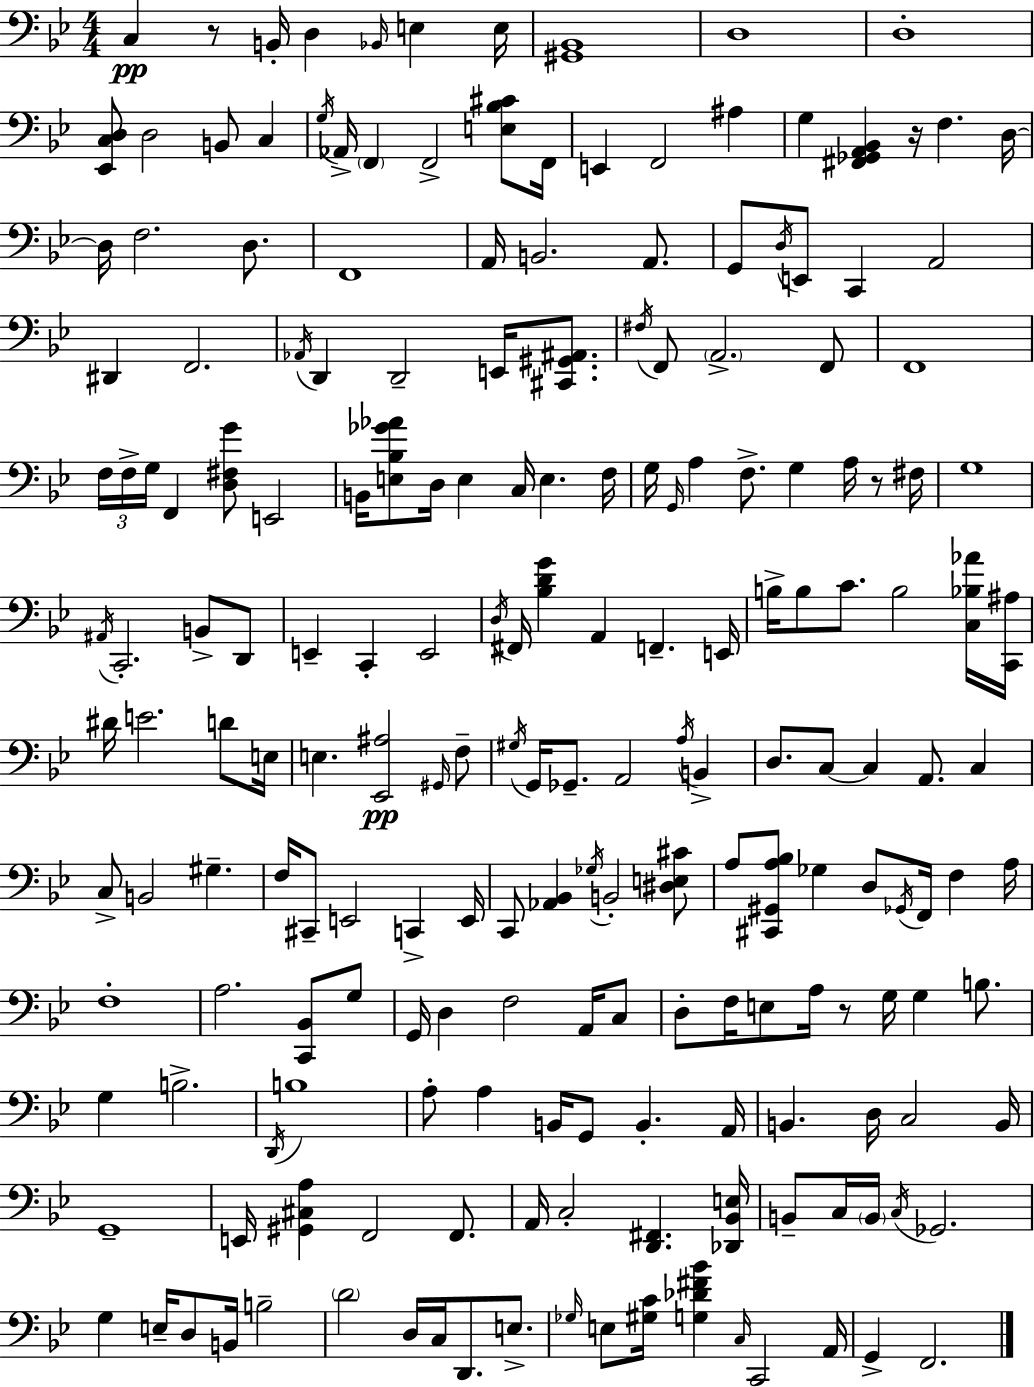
{
  \clef bass
  \numericTimeSignature
  \time 4/4
  \key g \minor
  c4\pp r8 b,16-. d4 \grace { bes,16 } e4 e16 | <gis, bes,>1 | d1 | d1-. | \break <ees, c d>8 d2 b,8 c4 | \acciaccatura { g16 } aes,16-> \parenthesize f,4 f,2-> <e bes cis'>8 f,16 | e,4 f,2 ais4 | g4 <fis, ges, a, bes,>4 r16 f4. d16~ | \break d16 f2. d8. | f,1 | a,16 b,2. a,8. | g,8 \acciaccatura { d16 } e,8 c,4 a,2 | \break dis,4 f,2. | \acciaccatura { aes,16 } d,4 d,2-- e,16 <cis, gis, ais,>8. | \acciaccatura { fis16 } f,8 \parenthesize a,2.-> f,8 | f,1 | \break \tuplet 3/2 { f16 f16-> g16 } f,4 <d fis g'>8 e,2 | b,16 <e bes ges' aes'>8 d16 e4 c16 e4. f16 | g16 \grace { g,16 } a4 f8.-> g4 a16 r8 fis16 | g1 | \break \acciaccatura { ais,16 } c,2.-. b,8-> d,8 | e,4-- c,4-. e,2 | \acciaccatura { d16 } fis,16 <bes d' g'>4 a,4 f,4.-- e,16 | b16-> b8 c'8. b2 <c bes aes'>16 <c, ais>16 | \break dis'16 e'2. d'8 e16 | e4. <ees, ais>2\pp \grace { gis,16 } f8-- | \acciaccatura { gis16 } g,16 ges,8.-- a,2 \acciaccatura { a16 } b,4-> | d8. c8~ c4 a,8. c4 | \break c8-> b,2 gis4.-- | f16 cis,8-- e,2 c,4-> e,16 | c,8 <aes, bes,>4 \acciaccatura { ges16 } b,2-. <dis e cis'>8 | a8 <cis, gis, a bes>8 ges4 d8 \acciaccatura { ges,16 } f,16 f4 a16 | \break f1-. | a2. <c, bes,>8 g8 | g,16 d4 f2 a,16 c8 | d8-. f16 e8 a16 r8 g16 g4 b8. | \break g4 b2.-> | \acciaccatura { d,16 } b1 | a8-. a4 b,16 g,8 b,4.-. a,16 | b,4. d16 c2 b,16 | \break g,1-- | e,16 <gis, cis a>4 f,2 f,8. | a,16 c2-. <d, fis,>4. <des, bes, e>16 | b,8-- c16 \parenthesize b,16 \acciaccatura { c16 } ges,2. | \break g4 e16-- d8 b,16 b2-- | \parenthesize d'2 d16 c16 d,8. e8.-> | \grace { ges16 } e8 <gis c'>16 <g des' fis' bes'>4 \grace { c16 } c,2 a,16 | g,4-> f,2. | \break \bar "|."
}